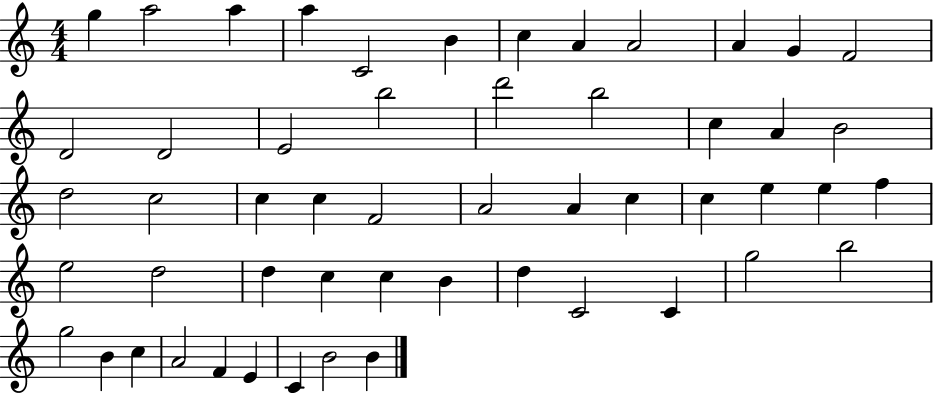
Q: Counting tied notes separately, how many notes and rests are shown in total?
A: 53